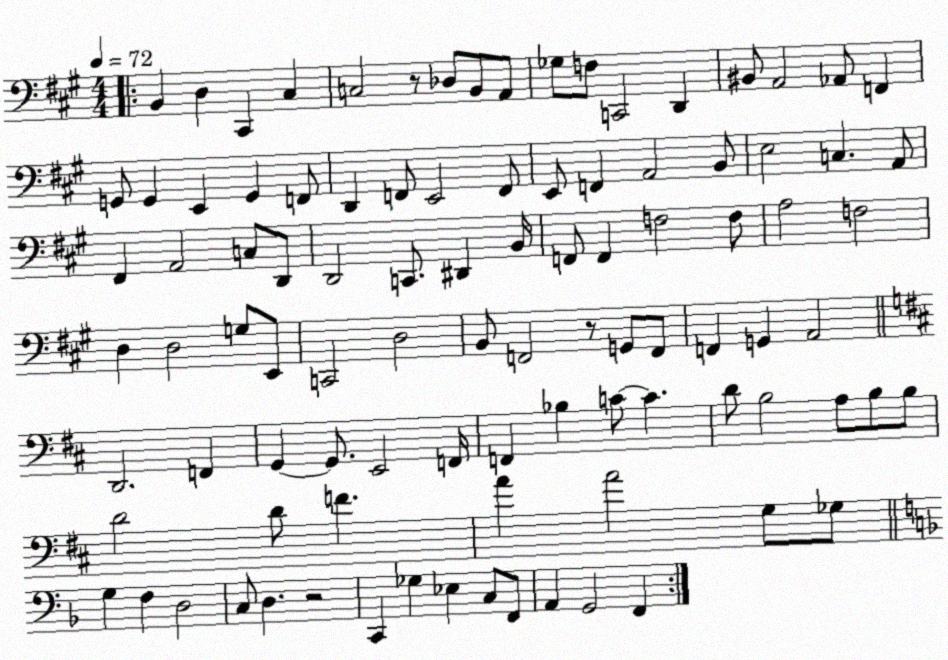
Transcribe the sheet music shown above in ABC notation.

X:1
T:
M:4/4
L:1/8
Q:1/4=72
K:A clef=bass
|: B,,2 D,2 C,,2 C,2 | =C,4 z _D, B,, A,, | _G, =F, =C,,4 D,,2 | ^B,, A,,4 _A,, =F,,2 |
=G,, =G,,2 E,,2 =G,,2 =F,, | D,,2 =F,, E,,4 =F,, | E,, =F,,2 A,,4 B,, | E,4 =C,3 A,, |
F,,2 A,,4 =C, D,, | D,,4 =C,,3/2 ^D,,2 B,,/2 | =F,, =F,,2 =F,4 =F, | A,4 =F,4 |
D,2 D,4 =G, E,, | =C,,4 D,4 | B,, =F,,4 z =G,, =F,, | =F,,2 =G,,2 A,,4 ||
K:D clef=bass
D,,6 =F,,2 | G,,2- G,,3/2 E,,4 =F,,/2 | =F,,2 _B,2 =C- =C3 | D B,4 A, B, B, |
D4 D =F3 | A2 A4 G, _G, ||
K:F clef=bass
G,2 F,2 D,4 | C, D,3 z4 | C,,2 _G,2 _E,2 C, F,, | A,,2 G,,4 F,,2 :|